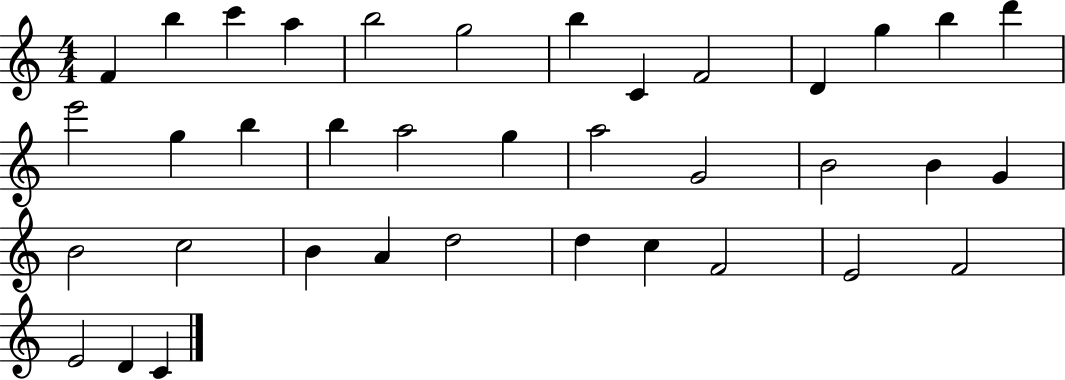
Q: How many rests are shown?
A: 0